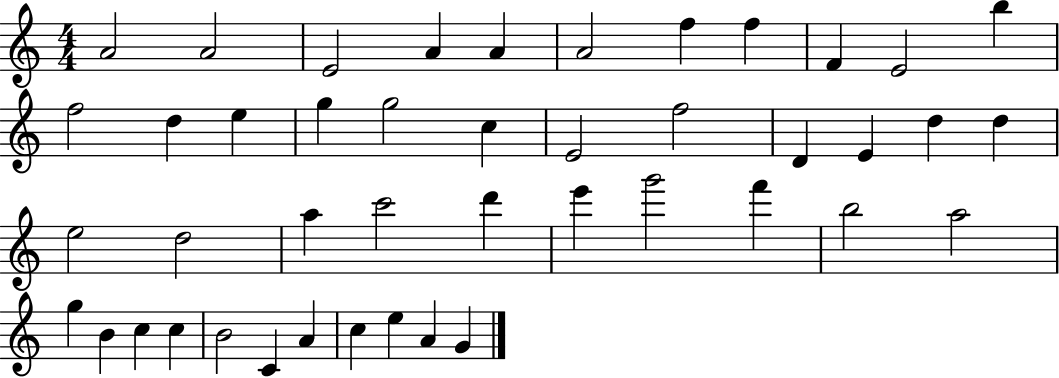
{
  \clef treble
  \numericTimeSignature
  \time 4/4
  \key c \major
  a'2 a'2 | e'2 a'4 a'4 | a'2 f''4 f''4 | f'4 e'2 b''4 | \break f''2 d''4 e''4 | g''4 g''2 c''4 | e'2 f''2 | d'4 e'4 d''4 d''4 | \break e''2 d''2 | a''4 c'''2 d'''4 | e'''4 g'''2 f'''4 | b''2 a''2 | \break g''4 b'4 c''4 c''4 | b'2 c'4 a'4 | c''4 e''4 a'4 g'4 | \bar "|."
}